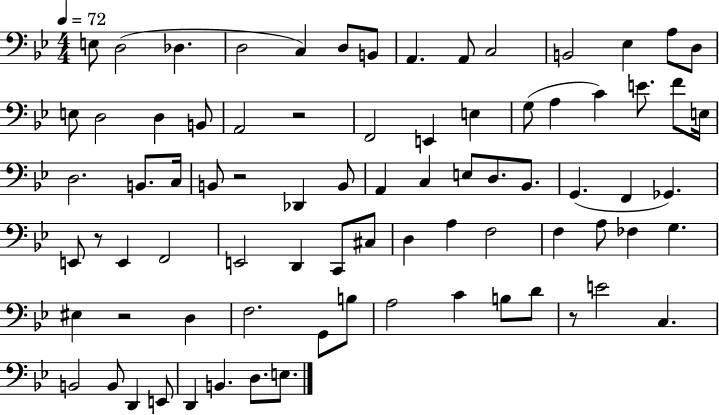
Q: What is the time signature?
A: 4/4